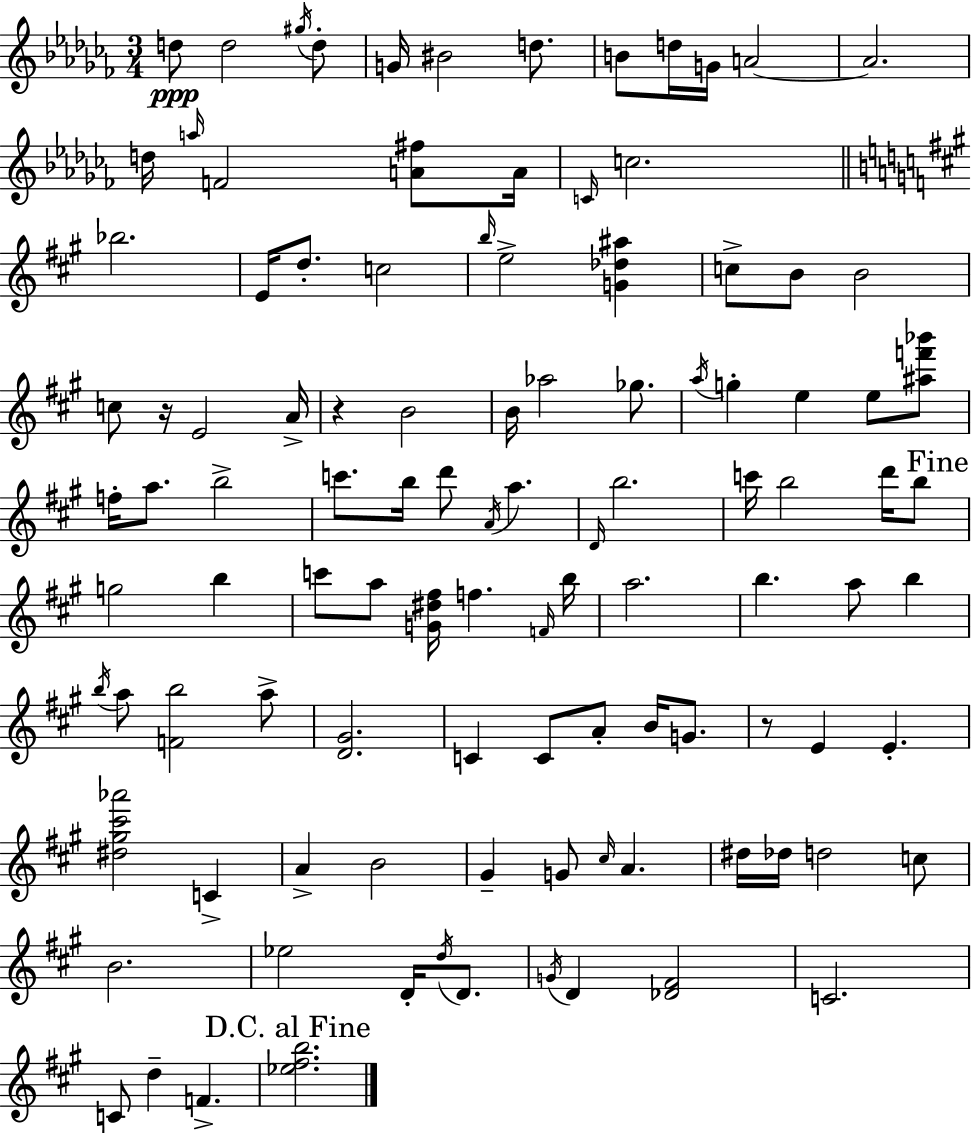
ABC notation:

X:1
T:
M:3/4
L:1/8
K:Abm
!ppp!=d =d4 {/^g/2} .=d | =G/2 ^B4 =d3/2 | =B =d/2 =G/2 =A4- | =A6 |
=d/2 {=a/2} =F4 [=A^f] =A/2 | {=C/2} =c6 ||
K:A
_b6 | E/2 .d3/2 =c4 | {b/2} !accent!e4 [=G_d^a]2 | !accent!=c B B4 |
=c z/2 E4 !accent!A/2 | z2 B4 | B/2 _a4 _g3/2 | {/a/2} .=g2 e2 e [^a=f'_b'] |
.=f/2 a3/2 !accent!b4 | =c'3/2 b/2 d' {/A/2} a3 | {D/2} b6 | =c'/2 b4 d'/2 b "^Fine"|
=g4 b2 | =c' a [=G^df]/2 =f3 {=F/2} b/2 | a6 | b3 a b2 |
{/b/2} a [=Fb]4 !accent!a | [DG]6 | =C2 =C .A B/2 =G3/2 | z E2 .E3 |
[^dgc'_a']4 !accent!=C2 | !accent!A2 B4 | !tenuto!G2 =G {c/2} A3 | ^d/2 _d/2 =d4 =c |
B6 | _e4 .D/2 {/d/2} D3/2 | {/=G/2} D2 [_DF]4 | =C6 |
=C !tenuto!d2 !accent!=F3 | [_efb]6 "^D.C. al Fine"|]